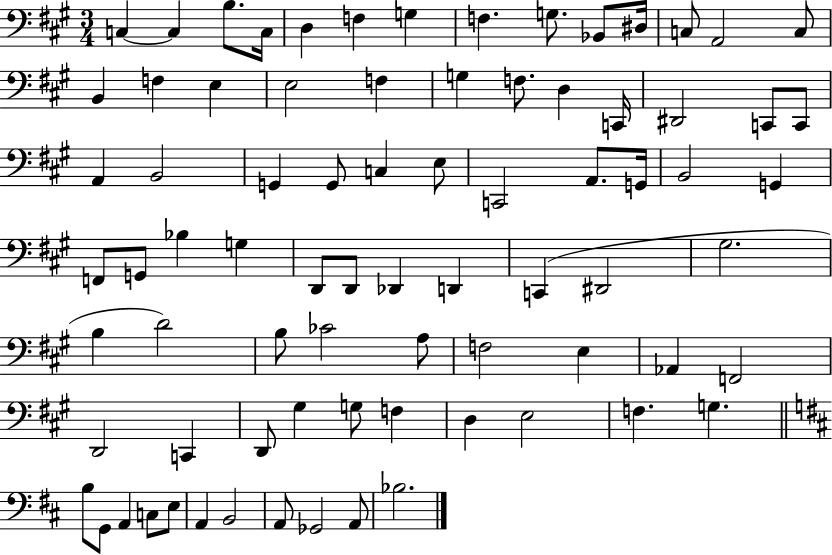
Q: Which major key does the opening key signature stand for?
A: A major